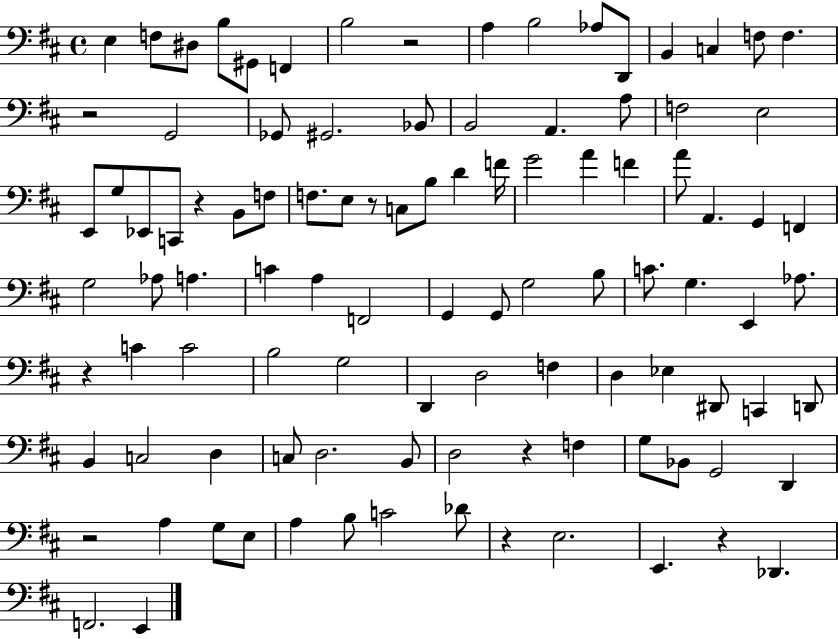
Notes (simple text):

E3/q F3/e D#3/e B3/e G#2/e F2/q B3/h R/h A3/q B3/h Ab3/e D2/e B2/q C3/q F3/e F3/q. R/h G2/h Gb2/e G#2/h. Bb2/e B2/h A2/q. A3/e F3/h E3/h E2/e G3/e Eb2/e C2/e R/q B2/e F3/e F3/e. E3/e R/e C3/e B3/e D4/q F4/s G4/h A4/q F4/q A4/e A2/q. G2/q F2/q G3/h Ab3/e A3/q. C4/q A3/q F2/h G2/q G2/e G3/h B3/e C4/e. G3/q. E2/q Ab3/e. R/q C4/q C4/h B3/h G3/h D2/q D3/h F3/q D3/q Eb3/q D#2/e C2/q D2/e B2/q C3/h D3/q C3/e D3/h. B2/e D3/h R/q F3/q G3/e Bb2/e G2/h D2/q R/h A3/q G3/e E3/e A3/q B3/e C4/h Db4/e R/q E3/h. E2/q. R/q Db2/q. F2/h. E2/q